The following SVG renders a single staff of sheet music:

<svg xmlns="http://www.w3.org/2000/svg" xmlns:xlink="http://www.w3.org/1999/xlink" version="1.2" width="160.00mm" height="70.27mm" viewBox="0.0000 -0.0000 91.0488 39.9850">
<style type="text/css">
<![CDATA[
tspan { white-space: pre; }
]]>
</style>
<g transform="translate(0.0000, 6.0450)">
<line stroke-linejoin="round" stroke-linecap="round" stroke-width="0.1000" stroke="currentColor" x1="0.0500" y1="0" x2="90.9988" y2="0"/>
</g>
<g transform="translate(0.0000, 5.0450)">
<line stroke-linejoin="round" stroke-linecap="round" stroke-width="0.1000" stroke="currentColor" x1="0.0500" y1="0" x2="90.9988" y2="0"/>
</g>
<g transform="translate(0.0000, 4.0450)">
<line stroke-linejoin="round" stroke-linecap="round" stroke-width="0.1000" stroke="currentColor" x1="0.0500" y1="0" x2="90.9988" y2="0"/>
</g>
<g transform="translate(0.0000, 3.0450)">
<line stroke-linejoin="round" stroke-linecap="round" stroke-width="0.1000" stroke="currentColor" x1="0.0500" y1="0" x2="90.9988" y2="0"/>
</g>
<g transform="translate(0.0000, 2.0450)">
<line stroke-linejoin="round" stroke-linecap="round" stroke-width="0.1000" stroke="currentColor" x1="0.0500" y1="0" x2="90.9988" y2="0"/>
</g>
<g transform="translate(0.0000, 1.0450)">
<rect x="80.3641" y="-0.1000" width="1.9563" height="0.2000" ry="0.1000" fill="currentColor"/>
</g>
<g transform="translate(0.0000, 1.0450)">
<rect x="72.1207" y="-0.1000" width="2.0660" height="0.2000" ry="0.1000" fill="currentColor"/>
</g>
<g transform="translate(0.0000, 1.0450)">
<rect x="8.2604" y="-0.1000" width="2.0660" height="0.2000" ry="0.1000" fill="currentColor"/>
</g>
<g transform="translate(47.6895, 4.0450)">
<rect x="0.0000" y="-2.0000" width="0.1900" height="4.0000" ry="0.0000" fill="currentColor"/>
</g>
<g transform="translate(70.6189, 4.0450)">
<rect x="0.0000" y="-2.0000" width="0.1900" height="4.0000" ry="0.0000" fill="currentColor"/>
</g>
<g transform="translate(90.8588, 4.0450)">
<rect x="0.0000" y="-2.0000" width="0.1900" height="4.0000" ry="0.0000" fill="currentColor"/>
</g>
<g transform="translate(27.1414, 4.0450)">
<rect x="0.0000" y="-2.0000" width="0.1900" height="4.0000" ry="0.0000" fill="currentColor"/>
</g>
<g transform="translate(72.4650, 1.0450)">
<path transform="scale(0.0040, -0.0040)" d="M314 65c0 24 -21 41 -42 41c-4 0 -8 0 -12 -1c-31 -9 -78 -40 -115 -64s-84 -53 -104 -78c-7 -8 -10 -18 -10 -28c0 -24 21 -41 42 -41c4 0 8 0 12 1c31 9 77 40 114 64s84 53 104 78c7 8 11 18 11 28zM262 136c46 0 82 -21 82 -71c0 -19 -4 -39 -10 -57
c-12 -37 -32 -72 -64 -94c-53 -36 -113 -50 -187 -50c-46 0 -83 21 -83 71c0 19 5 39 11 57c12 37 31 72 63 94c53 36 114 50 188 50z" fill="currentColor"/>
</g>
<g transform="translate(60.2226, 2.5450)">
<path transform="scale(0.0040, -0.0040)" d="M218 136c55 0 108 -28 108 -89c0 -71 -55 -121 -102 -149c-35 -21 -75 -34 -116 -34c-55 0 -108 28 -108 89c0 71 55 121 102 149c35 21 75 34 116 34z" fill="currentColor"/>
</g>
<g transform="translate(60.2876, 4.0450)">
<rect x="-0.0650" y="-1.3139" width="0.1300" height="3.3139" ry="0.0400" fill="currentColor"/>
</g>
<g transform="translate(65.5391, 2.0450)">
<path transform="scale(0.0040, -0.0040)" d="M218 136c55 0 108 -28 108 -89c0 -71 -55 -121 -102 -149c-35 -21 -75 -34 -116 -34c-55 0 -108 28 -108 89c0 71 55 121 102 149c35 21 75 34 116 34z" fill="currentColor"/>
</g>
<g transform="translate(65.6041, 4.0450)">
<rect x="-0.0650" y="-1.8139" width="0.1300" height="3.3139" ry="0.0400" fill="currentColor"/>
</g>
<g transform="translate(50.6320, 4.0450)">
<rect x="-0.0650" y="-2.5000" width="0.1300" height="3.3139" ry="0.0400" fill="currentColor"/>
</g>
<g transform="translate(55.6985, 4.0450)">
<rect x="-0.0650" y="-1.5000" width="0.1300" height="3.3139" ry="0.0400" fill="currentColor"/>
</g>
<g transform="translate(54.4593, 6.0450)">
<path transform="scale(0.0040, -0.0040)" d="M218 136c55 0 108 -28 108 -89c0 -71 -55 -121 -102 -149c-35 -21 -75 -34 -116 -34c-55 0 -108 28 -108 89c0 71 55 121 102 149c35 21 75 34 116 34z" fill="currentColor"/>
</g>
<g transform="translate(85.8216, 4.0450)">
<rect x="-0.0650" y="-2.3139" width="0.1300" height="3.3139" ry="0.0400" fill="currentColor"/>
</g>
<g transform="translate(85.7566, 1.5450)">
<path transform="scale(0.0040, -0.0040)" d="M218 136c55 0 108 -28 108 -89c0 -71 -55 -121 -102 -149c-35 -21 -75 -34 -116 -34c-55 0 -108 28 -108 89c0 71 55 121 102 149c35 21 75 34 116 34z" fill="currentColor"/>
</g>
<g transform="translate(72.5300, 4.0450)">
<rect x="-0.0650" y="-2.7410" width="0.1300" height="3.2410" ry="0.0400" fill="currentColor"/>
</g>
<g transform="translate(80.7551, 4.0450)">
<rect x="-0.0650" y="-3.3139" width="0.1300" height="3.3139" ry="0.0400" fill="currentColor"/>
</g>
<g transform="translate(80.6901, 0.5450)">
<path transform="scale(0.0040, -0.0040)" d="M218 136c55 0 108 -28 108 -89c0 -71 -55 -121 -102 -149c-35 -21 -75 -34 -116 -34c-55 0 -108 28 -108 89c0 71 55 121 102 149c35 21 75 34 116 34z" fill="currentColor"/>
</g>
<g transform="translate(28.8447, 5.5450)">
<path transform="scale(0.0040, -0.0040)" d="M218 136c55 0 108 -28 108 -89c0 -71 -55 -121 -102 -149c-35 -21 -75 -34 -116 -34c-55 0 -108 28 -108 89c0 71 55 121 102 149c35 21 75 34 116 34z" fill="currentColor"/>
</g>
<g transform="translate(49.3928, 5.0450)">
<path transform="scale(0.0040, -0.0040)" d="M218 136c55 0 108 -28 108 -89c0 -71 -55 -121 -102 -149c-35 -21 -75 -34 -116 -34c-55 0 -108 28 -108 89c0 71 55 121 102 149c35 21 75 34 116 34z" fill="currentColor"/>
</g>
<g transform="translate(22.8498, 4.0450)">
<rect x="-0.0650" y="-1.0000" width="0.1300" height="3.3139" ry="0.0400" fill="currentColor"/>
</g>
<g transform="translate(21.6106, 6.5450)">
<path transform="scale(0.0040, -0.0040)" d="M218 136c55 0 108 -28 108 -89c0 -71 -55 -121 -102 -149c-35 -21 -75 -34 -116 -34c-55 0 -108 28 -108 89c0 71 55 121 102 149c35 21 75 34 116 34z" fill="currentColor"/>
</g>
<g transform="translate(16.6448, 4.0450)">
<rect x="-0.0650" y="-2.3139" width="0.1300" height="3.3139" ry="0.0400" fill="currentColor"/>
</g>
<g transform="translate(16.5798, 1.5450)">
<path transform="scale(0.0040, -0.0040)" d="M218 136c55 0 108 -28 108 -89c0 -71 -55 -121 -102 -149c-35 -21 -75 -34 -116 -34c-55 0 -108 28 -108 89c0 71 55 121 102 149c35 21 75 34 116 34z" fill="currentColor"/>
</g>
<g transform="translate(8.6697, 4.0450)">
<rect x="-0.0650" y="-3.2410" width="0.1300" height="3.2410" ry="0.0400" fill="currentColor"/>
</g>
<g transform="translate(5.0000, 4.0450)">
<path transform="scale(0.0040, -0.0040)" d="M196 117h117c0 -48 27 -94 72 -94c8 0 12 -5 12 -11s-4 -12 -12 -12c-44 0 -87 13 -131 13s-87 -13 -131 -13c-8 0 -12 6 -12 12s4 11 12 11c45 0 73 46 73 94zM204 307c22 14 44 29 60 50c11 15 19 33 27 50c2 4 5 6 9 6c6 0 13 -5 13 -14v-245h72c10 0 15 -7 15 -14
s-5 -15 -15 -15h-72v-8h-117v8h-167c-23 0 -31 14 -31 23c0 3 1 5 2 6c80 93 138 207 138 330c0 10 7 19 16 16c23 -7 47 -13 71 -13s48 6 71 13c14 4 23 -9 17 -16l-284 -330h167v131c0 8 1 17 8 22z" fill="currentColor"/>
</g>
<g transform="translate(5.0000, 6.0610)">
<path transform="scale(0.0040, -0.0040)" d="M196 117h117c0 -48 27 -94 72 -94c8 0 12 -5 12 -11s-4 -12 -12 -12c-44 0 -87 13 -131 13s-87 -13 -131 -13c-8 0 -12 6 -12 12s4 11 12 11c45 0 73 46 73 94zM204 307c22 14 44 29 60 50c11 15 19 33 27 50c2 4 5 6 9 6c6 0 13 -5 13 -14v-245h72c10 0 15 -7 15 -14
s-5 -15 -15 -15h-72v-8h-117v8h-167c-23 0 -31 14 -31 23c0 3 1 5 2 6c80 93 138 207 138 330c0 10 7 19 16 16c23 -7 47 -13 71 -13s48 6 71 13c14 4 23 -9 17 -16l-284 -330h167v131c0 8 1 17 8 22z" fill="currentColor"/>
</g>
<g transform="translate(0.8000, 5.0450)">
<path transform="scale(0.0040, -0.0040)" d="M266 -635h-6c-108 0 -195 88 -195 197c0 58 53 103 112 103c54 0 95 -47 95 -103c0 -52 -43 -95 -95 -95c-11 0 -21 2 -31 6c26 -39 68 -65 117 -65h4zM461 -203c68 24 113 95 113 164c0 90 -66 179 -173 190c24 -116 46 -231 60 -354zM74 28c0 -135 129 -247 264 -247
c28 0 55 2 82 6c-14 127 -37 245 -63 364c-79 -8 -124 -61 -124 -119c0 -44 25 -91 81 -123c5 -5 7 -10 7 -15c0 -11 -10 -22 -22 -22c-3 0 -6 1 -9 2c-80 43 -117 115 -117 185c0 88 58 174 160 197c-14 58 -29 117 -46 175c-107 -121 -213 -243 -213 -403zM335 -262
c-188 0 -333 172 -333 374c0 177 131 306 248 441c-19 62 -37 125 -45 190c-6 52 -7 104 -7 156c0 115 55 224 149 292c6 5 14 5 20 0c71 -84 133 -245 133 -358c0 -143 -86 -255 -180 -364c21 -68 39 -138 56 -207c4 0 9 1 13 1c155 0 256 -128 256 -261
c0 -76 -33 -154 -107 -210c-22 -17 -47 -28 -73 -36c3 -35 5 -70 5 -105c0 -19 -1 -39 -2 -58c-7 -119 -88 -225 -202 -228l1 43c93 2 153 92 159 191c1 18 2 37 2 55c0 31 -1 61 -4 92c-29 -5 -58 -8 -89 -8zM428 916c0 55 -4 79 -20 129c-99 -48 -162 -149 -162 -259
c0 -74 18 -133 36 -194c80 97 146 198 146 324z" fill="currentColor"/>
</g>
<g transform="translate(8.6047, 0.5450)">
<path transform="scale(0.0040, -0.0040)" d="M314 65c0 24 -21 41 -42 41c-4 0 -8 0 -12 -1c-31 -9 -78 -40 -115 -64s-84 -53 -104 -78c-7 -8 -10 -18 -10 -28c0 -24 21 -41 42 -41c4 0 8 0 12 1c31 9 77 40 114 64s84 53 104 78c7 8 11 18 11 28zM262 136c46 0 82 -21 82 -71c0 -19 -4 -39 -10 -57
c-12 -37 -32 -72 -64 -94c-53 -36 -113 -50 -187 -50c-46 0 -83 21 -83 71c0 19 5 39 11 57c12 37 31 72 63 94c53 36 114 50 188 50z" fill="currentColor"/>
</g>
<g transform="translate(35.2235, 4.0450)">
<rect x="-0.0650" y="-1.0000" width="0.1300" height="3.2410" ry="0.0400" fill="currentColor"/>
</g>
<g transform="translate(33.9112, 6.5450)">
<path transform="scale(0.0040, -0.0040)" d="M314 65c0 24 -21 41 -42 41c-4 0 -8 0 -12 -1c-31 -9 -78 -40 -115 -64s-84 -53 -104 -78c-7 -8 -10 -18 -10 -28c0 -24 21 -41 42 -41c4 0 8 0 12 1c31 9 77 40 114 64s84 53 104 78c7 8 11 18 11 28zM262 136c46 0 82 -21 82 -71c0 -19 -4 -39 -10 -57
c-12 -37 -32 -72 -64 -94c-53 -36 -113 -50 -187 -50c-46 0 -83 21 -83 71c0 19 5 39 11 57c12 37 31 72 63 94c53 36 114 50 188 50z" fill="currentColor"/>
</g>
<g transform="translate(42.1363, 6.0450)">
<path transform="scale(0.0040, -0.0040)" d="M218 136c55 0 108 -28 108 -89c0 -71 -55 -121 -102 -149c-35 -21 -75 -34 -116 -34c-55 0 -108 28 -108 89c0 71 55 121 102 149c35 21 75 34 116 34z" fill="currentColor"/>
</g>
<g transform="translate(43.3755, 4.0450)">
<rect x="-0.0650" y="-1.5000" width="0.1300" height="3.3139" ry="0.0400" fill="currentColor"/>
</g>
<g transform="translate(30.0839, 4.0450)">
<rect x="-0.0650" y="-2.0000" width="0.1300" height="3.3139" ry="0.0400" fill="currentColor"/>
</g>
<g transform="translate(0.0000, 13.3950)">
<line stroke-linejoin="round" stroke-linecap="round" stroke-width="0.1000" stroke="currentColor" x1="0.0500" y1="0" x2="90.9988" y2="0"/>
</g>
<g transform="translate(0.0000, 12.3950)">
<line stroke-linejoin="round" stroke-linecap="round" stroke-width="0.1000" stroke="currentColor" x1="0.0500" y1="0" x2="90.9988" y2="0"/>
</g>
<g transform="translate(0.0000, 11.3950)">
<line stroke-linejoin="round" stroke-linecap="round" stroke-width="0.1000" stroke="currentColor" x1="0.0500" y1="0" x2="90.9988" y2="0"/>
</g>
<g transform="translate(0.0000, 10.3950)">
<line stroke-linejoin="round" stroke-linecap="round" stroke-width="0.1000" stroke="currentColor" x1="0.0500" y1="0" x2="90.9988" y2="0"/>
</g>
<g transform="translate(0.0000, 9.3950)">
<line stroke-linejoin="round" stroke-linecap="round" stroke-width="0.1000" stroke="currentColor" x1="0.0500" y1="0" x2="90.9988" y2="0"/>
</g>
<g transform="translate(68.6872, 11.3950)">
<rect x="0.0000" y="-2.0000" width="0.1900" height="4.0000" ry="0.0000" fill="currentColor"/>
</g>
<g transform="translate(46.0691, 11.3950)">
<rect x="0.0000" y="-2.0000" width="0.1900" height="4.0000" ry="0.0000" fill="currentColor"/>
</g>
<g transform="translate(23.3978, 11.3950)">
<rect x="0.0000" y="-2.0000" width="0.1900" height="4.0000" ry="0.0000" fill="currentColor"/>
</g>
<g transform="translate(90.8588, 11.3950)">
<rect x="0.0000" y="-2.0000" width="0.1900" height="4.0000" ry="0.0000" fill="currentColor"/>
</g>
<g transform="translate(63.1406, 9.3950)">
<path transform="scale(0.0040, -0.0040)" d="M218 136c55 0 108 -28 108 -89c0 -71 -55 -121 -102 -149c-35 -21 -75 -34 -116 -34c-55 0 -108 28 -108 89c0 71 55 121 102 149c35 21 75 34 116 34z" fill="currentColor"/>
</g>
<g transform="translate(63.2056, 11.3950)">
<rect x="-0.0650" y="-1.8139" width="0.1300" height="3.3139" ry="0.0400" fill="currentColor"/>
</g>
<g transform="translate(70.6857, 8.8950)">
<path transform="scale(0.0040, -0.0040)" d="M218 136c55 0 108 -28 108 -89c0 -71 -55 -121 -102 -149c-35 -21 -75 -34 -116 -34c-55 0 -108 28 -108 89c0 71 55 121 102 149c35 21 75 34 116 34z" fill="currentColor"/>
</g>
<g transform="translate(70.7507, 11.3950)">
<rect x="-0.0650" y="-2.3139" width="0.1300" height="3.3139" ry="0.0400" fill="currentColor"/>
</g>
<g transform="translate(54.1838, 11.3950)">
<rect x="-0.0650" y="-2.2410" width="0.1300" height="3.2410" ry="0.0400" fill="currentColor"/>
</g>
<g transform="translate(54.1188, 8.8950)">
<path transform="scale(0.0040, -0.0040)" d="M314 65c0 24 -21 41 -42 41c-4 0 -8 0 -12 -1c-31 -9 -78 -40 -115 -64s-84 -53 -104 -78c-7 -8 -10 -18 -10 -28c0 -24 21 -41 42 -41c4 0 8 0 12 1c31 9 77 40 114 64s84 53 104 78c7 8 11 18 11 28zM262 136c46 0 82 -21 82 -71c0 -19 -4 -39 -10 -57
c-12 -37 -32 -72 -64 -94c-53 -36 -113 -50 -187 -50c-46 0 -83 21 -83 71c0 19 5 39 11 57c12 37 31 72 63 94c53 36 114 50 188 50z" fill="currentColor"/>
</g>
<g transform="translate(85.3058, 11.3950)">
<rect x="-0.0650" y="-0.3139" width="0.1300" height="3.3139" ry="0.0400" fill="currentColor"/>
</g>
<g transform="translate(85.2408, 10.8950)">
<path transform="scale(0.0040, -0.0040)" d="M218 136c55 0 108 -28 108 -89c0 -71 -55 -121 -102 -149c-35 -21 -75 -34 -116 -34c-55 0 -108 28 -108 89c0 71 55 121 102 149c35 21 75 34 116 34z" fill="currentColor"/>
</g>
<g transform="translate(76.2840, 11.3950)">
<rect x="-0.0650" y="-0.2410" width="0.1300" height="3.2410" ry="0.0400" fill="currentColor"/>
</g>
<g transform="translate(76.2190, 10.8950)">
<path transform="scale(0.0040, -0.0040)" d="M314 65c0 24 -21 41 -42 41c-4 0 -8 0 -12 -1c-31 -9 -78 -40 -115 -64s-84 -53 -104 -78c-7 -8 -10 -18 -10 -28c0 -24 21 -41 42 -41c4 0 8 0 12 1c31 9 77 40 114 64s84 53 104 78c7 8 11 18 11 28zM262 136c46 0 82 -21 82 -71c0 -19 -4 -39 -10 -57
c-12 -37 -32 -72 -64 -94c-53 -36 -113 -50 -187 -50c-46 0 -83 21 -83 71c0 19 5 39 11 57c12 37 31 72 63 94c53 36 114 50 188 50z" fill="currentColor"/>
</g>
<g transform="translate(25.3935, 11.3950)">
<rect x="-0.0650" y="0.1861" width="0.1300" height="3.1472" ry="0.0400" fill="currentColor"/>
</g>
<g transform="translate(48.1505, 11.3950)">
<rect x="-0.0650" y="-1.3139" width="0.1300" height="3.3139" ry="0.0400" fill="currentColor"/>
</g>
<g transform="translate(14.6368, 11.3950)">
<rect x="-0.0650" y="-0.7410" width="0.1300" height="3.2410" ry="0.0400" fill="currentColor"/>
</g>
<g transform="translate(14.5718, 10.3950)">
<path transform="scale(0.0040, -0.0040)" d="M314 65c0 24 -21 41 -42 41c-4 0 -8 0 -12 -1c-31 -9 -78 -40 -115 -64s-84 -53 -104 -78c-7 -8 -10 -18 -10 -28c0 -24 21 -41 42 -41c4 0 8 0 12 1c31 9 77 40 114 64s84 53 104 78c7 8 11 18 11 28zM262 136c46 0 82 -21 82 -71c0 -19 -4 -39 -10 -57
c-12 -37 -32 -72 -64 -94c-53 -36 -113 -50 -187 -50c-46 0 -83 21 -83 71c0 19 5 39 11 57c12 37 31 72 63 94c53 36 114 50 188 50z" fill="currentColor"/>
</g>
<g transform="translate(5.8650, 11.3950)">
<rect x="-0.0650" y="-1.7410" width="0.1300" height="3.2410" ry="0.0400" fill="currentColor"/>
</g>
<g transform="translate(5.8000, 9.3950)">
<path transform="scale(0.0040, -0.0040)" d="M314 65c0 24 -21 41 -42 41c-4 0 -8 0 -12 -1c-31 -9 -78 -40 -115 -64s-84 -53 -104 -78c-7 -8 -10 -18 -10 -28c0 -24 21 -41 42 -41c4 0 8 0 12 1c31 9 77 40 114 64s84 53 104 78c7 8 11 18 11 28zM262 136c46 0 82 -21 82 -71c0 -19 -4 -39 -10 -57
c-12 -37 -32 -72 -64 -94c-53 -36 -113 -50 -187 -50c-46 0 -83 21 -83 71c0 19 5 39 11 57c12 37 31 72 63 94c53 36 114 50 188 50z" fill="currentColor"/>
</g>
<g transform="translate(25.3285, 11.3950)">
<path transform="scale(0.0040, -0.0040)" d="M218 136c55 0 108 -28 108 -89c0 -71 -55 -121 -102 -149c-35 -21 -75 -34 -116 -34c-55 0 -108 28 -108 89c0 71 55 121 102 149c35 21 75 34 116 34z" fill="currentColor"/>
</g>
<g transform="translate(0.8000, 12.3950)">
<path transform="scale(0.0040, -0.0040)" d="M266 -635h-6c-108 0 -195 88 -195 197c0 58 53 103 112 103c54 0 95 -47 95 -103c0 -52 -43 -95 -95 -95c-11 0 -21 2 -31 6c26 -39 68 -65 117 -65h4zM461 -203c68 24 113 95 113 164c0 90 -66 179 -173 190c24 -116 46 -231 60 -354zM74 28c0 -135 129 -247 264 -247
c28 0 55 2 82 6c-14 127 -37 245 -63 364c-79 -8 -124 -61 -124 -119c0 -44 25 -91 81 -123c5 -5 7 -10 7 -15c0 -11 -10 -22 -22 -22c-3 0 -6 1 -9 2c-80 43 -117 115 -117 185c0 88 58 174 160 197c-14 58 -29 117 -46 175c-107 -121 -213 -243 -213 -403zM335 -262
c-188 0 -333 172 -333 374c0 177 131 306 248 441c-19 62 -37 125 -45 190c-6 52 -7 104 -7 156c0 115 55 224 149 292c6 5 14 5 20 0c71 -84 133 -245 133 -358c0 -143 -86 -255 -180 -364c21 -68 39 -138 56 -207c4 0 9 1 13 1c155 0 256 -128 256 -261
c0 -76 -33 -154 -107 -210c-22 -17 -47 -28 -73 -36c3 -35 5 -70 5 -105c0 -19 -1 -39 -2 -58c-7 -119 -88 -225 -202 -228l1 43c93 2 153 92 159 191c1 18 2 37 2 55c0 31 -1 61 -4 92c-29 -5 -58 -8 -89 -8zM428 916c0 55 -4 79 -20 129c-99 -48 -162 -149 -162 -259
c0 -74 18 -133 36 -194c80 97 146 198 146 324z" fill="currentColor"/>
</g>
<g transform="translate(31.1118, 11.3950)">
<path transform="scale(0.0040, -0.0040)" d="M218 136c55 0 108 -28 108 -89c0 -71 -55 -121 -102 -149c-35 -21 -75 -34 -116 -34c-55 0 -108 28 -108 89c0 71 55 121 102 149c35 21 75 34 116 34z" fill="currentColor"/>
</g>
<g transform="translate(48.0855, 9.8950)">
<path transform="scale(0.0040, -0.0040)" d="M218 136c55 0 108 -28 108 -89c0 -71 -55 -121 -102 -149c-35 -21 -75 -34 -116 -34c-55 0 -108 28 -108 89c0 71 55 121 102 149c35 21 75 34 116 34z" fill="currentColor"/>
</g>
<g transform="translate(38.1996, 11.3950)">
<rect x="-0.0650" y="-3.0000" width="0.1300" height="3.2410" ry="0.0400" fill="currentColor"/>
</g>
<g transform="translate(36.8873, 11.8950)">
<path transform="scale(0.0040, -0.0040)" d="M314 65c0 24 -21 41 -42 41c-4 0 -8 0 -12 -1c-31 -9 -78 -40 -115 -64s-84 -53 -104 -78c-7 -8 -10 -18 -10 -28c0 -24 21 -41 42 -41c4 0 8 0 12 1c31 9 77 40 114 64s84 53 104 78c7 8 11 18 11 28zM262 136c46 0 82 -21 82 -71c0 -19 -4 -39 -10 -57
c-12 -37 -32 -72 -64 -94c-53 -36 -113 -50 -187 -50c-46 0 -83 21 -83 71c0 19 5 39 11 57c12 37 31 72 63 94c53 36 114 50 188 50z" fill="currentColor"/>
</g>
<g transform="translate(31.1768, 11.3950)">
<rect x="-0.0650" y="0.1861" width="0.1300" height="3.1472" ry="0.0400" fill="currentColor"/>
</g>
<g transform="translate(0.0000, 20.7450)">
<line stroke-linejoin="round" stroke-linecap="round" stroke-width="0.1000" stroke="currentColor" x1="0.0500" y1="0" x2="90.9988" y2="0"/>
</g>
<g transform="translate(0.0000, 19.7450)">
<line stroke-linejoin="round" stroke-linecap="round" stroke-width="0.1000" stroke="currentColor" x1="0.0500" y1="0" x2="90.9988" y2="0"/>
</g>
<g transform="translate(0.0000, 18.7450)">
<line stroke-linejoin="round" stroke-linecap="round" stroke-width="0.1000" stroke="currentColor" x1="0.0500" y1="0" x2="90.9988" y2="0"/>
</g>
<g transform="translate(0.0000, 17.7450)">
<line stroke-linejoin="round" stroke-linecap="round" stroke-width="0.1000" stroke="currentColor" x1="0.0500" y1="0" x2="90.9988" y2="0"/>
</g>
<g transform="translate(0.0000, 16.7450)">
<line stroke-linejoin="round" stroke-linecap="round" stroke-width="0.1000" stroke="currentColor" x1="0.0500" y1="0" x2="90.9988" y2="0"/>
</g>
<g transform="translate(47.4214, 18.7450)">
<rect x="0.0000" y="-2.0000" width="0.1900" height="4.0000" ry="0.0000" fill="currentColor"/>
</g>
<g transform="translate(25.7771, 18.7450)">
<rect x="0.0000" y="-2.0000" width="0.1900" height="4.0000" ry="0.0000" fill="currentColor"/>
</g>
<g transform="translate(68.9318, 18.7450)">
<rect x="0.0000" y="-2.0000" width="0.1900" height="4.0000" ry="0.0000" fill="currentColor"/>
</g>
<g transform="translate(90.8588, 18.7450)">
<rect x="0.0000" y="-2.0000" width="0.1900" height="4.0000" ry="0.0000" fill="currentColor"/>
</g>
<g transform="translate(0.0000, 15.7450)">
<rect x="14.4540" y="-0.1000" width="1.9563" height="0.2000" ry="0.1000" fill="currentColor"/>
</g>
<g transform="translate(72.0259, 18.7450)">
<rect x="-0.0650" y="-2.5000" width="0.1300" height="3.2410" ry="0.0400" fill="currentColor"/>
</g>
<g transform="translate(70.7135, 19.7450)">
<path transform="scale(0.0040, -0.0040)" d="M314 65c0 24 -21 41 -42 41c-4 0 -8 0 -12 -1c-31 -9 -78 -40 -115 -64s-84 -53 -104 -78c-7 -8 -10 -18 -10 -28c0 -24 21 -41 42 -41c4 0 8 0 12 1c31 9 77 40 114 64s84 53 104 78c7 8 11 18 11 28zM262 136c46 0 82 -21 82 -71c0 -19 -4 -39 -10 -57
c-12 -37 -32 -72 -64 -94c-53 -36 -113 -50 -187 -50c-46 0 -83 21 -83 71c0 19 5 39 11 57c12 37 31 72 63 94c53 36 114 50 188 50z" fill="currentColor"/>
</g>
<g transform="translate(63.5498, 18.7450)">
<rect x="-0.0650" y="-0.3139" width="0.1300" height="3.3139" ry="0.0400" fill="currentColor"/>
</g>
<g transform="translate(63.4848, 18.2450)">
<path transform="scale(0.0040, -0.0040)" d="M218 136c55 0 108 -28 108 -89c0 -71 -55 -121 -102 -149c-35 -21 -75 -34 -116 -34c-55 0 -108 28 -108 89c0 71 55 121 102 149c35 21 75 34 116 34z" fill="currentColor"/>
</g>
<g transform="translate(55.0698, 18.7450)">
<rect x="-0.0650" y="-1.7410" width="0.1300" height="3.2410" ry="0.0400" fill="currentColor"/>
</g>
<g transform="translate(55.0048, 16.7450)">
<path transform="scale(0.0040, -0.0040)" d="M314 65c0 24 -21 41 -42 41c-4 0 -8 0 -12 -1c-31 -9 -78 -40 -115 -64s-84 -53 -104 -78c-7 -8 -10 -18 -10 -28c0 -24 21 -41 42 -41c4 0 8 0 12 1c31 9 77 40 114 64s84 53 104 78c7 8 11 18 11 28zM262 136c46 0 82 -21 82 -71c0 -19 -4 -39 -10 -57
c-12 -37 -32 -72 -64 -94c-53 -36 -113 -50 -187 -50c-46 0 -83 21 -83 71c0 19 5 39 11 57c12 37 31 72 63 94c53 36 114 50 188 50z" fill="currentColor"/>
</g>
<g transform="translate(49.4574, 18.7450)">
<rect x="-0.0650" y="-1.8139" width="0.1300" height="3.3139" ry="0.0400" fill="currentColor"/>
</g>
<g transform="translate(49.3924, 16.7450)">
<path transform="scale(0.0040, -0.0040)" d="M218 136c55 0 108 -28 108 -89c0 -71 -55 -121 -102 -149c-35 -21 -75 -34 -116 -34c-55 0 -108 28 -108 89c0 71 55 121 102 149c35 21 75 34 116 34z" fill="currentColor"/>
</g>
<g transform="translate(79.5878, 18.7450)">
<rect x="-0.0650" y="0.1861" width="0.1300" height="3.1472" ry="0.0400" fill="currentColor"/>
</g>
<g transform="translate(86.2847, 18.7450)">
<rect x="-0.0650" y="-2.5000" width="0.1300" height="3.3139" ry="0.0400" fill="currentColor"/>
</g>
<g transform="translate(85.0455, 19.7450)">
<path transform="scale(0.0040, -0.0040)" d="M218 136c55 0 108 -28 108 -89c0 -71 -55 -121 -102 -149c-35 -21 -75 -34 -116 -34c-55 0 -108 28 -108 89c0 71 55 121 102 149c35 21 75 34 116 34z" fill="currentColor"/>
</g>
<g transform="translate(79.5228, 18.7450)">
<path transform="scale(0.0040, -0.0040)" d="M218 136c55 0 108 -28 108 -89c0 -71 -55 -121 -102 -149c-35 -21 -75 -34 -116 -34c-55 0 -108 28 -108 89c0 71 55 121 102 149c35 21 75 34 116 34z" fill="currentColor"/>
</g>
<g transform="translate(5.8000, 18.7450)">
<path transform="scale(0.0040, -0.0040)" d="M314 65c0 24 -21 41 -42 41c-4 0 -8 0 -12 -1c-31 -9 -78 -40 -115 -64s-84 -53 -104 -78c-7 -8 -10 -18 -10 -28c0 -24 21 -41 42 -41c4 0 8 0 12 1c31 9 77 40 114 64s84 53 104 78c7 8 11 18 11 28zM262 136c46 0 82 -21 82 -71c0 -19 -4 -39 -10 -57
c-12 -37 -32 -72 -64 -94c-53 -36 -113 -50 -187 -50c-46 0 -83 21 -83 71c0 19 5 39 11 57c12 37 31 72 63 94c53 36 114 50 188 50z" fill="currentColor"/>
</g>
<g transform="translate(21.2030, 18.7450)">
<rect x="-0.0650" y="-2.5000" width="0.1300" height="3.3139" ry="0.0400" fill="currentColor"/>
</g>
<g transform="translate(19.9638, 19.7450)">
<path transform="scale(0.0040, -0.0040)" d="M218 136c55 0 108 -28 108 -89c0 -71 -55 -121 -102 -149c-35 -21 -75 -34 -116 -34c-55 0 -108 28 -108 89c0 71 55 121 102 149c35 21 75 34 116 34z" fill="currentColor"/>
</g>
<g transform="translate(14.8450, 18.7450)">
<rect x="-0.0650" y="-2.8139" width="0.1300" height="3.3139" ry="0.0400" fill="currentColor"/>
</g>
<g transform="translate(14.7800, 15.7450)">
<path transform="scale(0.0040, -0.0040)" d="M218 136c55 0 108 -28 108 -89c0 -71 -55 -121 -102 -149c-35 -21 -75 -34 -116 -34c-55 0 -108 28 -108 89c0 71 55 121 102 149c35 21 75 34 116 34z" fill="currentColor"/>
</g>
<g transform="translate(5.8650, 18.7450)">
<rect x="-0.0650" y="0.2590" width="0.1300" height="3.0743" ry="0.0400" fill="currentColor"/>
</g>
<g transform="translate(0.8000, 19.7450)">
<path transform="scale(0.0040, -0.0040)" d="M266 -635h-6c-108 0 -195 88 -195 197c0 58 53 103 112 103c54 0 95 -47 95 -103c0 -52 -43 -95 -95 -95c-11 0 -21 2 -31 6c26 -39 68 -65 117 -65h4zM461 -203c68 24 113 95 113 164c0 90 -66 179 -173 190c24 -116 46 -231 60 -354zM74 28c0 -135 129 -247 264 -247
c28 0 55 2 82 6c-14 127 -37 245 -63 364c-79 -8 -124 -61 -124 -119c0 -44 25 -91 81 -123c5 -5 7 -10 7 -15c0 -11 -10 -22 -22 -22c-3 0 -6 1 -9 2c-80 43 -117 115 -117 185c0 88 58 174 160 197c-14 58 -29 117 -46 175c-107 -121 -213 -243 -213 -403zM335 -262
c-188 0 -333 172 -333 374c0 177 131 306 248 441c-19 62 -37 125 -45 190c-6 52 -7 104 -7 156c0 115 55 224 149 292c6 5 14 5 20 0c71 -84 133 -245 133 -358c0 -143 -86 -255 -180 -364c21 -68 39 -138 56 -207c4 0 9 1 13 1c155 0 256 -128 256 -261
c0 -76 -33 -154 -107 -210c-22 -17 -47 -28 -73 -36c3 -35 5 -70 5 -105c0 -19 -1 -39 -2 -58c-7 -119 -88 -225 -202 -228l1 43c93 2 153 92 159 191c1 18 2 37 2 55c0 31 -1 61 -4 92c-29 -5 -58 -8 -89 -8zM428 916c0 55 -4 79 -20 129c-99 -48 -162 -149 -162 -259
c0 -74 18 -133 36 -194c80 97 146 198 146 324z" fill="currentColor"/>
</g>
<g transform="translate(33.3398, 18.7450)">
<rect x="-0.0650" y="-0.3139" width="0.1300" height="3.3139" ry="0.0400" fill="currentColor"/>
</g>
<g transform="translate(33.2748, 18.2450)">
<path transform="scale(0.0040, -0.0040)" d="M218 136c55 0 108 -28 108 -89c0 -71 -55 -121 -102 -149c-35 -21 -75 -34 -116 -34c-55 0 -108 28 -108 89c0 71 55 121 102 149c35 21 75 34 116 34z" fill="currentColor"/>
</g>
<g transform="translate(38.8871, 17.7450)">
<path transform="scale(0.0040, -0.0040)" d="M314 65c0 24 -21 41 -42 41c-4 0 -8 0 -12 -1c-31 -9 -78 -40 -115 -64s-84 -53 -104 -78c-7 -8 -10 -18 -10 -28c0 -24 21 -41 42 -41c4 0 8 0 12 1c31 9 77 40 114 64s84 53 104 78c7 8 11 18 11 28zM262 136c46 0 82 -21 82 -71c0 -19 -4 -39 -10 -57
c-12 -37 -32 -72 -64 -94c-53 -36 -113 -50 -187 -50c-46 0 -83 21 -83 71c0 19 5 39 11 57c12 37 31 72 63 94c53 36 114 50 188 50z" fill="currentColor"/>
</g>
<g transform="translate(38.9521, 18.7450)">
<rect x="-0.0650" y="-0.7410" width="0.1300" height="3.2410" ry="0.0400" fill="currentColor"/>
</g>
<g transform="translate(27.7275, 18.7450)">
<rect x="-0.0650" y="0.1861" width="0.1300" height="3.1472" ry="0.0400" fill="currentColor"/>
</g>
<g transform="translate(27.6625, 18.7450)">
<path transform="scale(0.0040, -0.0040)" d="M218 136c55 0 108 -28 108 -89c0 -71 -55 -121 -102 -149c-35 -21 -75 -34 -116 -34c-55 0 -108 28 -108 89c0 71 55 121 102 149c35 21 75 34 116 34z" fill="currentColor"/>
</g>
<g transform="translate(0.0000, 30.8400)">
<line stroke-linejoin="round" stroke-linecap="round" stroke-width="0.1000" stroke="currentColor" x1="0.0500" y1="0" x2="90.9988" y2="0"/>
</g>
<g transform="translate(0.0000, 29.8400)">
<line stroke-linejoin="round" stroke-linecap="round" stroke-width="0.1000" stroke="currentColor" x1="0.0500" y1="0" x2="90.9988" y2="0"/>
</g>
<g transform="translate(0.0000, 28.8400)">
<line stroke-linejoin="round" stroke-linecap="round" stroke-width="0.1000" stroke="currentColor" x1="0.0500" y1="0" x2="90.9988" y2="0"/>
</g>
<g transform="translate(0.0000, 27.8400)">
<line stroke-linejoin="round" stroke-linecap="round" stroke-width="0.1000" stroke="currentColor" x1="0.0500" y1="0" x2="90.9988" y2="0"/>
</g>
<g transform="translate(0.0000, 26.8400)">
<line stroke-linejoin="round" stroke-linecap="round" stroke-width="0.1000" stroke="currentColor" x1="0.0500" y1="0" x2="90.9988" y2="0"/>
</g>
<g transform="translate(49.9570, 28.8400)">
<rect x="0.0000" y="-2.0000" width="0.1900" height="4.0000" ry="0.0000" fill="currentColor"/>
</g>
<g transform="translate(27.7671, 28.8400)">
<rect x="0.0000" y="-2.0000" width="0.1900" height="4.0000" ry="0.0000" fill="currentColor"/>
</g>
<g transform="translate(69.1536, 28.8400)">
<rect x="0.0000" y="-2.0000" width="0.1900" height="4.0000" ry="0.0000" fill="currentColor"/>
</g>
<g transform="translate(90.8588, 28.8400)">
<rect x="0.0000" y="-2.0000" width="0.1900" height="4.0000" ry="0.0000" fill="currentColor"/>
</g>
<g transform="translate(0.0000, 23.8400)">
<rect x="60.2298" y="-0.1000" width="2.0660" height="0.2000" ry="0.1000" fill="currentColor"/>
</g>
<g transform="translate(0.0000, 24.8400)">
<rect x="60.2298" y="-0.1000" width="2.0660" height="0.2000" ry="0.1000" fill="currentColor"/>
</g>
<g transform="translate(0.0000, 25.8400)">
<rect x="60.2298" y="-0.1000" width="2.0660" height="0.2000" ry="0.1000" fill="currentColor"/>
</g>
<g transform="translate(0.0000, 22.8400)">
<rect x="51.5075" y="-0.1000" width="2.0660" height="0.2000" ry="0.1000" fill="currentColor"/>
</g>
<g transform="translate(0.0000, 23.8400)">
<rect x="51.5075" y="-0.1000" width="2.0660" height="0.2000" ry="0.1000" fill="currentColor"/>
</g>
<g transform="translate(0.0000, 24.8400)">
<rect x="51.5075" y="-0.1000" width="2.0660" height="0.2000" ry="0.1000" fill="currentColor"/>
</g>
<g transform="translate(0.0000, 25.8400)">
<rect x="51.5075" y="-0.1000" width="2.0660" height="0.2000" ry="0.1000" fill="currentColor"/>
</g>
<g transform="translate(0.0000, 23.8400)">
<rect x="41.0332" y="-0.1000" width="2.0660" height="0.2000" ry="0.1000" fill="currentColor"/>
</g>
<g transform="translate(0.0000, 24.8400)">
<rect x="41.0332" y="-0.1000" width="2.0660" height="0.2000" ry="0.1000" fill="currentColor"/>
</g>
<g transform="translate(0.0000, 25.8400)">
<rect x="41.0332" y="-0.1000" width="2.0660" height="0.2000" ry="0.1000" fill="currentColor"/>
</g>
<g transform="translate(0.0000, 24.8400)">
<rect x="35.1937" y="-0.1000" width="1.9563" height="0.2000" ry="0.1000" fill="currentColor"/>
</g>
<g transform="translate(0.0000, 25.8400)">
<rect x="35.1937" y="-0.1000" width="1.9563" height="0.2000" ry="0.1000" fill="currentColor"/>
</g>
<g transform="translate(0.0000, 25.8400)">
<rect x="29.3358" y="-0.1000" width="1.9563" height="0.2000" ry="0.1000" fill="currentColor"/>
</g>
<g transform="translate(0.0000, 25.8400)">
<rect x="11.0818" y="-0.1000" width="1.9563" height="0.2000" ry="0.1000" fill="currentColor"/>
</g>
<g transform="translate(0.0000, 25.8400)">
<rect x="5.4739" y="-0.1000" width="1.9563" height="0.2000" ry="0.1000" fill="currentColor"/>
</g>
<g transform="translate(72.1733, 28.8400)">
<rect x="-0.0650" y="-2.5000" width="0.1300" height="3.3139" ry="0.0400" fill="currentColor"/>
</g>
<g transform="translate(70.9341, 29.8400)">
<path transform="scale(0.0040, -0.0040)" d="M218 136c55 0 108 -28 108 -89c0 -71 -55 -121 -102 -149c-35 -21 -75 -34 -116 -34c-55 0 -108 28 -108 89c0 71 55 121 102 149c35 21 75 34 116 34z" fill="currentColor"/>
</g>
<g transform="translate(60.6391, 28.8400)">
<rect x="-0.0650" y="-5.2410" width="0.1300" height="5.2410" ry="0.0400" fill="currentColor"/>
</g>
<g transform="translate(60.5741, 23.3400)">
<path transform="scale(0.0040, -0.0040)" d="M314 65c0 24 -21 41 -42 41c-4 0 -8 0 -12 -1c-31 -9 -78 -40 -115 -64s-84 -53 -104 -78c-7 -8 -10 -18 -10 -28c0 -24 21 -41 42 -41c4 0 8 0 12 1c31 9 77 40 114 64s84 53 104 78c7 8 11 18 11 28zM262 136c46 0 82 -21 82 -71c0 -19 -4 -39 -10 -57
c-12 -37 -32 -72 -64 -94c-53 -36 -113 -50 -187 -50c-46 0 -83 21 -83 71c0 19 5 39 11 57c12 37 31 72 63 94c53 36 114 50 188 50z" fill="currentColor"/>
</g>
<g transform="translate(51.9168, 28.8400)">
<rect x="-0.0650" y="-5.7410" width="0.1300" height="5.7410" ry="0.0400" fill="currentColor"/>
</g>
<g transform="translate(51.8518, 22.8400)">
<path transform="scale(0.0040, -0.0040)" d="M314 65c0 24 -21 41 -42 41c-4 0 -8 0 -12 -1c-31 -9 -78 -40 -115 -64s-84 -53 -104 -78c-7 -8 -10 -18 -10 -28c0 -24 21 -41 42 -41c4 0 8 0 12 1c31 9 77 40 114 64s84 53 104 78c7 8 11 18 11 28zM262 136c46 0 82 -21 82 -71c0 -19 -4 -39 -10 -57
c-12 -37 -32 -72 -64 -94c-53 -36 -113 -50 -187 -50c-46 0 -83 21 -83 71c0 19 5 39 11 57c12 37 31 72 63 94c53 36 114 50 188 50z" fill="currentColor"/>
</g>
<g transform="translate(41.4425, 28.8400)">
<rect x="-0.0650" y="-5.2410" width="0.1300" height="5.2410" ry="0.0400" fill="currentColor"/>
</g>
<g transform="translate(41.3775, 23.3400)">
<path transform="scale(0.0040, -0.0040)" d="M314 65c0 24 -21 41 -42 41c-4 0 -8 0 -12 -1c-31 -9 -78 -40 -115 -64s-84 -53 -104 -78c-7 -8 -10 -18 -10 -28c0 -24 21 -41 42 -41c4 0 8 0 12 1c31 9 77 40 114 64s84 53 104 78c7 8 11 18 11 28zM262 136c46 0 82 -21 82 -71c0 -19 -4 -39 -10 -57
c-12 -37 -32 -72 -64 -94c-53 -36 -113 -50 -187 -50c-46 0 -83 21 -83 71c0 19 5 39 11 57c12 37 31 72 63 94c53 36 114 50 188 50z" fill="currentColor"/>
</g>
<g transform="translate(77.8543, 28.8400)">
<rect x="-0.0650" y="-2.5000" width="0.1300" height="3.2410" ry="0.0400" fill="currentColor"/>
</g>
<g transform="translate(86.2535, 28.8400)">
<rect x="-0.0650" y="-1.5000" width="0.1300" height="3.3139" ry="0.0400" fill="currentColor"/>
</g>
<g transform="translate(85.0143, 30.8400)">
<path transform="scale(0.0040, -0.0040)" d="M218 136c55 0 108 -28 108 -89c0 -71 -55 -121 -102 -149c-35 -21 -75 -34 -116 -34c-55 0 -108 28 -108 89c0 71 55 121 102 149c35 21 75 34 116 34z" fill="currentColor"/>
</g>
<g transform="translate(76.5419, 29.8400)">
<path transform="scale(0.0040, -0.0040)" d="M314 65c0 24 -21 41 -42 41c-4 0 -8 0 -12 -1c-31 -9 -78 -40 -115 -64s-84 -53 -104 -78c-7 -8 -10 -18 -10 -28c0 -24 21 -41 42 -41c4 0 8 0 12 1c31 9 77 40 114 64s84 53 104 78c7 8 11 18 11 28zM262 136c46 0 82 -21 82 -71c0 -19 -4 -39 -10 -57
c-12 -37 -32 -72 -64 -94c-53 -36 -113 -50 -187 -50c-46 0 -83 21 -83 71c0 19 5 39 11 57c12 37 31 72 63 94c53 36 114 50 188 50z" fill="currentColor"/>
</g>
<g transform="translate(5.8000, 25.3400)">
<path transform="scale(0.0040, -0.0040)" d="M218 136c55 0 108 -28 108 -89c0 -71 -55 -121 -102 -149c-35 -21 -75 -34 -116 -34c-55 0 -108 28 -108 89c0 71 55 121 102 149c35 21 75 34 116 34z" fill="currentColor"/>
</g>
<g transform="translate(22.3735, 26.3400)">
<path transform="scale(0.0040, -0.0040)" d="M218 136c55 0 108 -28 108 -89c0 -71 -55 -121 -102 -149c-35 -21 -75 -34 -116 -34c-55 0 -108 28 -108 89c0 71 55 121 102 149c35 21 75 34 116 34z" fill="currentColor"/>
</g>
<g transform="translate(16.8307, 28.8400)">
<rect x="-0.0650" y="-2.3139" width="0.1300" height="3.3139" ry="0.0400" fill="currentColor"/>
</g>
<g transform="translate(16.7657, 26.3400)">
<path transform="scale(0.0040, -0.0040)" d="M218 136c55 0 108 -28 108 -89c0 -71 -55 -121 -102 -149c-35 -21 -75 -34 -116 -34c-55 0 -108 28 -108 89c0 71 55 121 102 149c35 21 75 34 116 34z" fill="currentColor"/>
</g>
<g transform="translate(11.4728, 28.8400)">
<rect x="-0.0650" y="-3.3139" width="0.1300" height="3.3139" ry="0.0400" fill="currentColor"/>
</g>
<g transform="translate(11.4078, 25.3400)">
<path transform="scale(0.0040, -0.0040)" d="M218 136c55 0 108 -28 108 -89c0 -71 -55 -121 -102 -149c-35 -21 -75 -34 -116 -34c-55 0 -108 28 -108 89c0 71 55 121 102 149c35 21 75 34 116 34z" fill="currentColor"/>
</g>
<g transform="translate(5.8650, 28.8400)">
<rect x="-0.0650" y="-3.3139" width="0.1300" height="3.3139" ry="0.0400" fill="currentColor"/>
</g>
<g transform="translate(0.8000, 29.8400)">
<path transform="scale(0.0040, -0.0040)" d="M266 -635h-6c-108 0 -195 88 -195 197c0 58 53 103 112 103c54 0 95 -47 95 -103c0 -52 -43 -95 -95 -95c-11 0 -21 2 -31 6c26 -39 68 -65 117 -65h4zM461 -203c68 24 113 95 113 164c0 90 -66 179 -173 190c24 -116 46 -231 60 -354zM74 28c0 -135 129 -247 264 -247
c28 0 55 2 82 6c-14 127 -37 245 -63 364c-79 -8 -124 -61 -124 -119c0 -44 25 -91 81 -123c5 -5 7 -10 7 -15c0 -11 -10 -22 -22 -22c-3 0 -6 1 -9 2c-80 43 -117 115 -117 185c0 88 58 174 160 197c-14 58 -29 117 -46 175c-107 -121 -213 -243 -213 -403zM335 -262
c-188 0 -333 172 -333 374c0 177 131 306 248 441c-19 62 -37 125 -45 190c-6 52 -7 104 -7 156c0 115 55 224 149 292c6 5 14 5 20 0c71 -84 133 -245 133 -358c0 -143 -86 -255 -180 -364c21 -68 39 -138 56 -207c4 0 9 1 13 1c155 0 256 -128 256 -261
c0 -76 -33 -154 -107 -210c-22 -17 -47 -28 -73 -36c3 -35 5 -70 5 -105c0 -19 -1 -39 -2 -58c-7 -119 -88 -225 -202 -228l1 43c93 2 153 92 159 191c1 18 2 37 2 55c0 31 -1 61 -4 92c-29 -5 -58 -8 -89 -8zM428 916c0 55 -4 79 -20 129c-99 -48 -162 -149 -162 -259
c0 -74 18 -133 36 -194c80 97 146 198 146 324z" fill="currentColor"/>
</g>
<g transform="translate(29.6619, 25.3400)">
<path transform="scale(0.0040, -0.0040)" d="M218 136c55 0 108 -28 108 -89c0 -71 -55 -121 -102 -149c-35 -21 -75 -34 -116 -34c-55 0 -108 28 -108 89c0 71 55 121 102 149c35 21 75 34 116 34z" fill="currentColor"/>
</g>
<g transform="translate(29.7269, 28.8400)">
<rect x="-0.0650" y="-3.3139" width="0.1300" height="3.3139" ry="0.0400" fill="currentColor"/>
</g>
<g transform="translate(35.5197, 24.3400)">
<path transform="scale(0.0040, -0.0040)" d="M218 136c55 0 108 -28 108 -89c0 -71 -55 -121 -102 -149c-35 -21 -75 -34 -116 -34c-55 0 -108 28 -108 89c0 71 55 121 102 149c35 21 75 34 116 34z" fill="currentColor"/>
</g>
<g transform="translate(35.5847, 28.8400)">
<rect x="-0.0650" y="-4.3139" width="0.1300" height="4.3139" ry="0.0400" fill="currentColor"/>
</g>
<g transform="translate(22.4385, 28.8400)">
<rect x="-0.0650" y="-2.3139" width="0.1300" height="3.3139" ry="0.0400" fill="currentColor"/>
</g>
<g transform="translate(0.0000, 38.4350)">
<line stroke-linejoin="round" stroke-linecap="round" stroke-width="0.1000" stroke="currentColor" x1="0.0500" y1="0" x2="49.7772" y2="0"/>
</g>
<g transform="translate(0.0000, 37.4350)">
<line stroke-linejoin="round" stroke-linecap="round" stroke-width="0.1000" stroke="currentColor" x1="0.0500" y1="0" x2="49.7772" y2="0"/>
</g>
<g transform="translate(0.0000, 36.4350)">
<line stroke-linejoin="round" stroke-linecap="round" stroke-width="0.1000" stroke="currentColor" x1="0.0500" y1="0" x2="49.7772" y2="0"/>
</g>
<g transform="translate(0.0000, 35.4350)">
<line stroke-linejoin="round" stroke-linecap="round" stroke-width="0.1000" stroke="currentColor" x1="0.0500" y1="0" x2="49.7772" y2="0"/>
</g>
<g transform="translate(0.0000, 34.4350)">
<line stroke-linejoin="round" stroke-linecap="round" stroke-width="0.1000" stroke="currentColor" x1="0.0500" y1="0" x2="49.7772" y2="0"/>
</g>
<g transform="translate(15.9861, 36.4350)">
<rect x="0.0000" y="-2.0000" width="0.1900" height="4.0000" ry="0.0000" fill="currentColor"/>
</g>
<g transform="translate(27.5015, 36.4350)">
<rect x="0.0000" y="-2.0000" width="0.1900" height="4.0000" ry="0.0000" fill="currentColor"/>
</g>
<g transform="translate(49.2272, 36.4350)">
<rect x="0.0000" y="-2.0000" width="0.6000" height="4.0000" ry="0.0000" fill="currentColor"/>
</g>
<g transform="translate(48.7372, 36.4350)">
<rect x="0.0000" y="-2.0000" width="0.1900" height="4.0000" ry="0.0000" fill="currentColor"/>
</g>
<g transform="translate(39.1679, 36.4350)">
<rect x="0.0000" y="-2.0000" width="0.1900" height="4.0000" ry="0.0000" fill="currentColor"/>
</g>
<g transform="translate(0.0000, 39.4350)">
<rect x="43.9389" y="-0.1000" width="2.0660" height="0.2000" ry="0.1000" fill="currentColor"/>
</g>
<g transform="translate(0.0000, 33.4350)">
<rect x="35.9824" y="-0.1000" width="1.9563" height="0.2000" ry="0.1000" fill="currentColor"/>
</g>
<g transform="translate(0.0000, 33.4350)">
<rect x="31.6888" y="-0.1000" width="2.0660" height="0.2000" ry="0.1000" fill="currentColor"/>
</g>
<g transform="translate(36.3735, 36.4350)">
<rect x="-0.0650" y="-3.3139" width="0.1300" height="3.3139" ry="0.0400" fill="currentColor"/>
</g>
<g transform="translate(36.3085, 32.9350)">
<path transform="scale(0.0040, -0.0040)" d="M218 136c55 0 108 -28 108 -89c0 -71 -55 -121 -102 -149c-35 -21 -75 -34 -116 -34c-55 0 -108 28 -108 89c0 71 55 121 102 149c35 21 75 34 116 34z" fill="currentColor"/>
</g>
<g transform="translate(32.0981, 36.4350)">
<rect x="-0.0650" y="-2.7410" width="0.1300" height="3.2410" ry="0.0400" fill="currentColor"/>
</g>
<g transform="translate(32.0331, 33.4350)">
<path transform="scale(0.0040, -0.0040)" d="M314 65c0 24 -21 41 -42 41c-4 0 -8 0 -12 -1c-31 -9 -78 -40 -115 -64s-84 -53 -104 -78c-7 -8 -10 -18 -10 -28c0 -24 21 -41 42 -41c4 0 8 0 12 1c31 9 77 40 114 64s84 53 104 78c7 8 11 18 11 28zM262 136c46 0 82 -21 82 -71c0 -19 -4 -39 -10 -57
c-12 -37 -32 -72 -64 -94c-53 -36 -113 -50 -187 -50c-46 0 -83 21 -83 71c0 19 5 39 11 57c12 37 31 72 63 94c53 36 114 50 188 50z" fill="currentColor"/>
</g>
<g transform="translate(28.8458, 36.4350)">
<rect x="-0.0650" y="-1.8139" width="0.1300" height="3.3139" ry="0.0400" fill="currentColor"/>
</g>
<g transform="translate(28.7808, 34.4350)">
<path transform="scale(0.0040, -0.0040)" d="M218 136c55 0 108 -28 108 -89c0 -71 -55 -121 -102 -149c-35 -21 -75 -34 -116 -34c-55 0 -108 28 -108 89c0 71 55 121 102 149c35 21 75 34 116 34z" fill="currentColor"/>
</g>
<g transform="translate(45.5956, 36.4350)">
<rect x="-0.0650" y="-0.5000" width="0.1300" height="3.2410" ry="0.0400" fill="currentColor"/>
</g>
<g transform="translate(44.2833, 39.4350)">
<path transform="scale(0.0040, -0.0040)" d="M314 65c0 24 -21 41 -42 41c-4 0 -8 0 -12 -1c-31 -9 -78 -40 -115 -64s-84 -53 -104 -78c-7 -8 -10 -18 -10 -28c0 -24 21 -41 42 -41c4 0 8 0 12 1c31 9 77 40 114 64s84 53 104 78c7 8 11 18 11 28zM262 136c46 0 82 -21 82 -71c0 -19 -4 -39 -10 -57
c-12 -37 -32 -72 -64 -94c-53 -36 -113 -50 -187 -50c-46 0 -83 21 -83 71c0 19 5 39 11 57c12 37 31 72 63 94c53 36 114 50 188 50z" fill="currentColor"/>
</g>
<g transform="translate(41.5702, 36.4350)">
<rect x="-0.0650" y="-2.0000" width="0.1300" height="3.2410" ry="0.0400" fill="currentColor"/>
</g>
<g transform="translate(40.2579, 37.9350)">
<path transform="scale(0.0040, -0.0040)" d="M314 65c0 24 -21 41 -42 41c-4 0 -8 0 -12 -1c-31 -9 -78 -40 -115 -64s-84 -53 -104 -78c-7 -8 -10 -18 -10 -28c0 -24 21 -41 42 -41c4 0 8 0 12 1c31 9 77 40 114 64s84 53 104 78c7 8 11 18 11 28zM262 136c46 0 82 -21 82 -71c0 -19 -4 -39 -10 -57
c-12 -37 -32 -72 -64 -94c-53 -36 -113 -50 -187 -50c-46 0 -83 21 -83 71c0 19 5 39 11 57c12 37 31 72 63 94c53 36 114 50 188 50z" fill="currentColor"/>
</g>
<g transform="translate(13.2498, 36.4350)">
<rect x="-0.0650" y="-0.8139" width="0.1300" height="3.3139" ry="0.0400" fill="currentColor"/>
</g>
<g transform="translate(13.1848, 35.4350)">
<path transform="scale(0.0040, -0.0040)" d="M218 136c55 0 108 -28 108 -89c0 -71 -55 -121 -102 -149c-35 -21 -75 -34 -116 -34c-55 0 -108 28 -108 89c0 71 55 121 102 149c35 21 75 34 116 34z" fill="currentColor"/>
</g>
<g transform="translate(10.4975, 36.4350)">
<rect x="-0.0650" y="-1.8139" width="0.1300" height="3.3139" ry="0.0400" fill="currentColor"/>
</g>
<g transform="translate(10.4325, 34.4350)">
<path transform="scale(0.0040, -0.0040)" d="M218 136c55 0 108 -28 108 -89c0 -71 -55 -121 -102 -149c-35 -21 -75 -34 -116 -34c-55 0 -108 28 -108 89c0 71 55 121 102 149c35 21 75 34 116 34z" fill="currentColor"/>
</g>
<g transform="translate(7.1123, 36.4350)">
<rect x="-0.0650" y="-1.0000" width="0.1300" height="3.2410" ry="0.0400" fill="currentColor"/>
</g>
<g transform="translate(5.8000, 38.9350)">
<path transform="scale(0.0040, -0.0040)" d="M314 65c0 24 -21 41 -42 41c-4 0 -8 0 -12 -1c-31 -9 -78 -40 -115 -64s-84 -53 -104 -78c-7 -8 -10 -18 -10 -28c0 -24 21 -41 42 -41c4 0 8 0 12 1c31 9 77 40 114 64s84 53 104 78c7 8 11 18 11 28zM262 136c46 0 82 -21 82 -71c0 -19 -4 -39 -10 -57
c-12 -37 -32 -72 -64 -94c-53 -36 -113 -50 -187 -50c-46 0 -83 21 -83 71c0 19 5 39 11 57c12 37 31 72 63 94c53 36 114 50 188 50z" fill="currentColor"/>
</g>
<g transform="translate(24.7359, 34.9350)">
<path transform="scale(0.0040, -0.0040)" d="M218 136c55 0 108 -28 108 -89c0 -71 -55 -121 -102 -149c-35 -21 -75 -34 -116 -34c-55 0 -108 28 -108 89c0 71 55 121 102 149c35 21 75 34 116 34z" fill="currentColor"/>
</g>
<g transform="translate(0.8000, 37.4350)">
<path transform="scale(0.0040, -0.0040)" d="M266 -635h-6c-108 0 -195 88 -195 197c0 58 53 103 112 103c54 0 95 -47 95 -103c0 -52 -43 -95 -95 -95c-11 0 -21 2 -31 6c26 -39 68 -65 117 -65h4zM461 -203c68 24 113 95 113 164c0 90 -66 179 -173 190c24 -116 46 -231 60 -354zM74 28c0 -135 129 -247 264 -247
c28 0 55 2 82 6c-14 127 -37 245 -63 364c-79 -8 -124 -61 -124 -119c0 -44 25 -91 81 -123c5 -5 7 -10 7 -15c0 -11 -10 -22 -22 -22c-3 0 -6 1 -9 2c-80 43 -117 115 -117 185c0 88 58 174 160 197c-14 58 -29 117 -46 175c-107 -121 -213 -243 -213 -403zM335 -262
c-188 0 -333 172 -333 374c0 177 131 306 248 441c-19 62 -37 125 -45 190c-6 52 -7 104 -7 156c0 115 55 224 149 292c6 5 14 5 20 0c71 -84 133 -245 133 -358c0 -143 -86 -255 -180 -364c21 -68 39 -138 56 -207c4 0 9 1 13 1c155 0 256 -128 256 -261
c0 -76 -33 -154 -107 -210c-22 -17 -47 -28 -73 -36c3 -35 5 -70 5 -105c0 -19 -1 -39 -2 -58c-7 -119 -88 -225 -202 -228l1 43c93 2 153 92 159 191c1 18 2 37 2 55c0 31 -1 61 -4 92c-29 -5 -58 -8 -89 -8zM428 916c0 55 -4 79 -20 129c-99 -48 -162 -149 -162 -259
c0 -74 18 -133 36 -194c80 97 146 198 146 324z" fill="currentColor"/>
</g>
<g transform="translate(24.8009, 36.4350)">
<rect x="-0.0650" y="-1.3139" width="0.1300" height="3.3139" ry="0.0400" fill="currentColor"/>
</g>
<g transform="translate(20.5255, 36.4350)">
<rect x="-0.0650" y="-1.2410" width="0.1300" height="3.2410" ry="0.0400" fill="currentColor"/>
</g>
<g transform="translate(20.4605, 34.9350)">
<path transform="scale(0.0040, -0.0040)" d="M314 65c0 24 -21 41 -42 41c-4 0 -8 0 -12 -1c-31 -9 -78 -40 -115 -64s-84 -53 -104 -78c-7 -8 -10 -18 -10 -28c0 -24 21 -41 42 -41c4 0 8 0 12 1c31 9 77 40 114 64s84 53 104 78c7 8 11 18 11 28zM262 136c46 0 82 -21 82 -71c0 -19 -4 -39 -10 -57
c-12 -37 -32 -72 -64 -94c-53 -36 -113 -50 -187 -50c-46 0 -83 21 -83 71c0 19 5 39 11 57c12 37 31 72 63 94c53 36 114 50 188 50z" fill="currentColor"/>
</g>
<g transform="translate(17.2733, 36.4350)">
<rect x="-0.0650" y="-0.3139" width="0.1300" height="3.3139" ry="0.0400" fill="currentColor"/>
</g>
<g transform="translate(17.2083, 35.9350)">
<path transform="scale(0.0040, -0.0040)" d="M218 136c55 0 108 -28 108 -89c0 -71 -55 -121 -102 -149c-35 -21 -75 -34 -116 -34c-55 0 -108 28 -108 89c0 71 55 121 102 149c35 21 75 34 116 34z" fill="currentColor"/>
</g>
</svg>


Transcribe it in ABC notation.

X:1
T:
M:4/4
L:1/8
K:C
b4 g2 D2 | F2 D4 E2 | G2 E2 e2 f2 | a4 b2 g2 |
f4 d4 | B2 B2 A4 | e2 g4 f2 | g2 c4 c2 |
B4 a2 G2 | B2 c2 d4 | f2 f4 c2 | G4 B2 G2 |
b2 b2 g2 g2 | b2 d'2 f'4 | g'4 f'4 | G2 G4 E2 |
D4 f2 d2 | c2 e4 e2 | f2 a4 b2 | F4 C4 |]